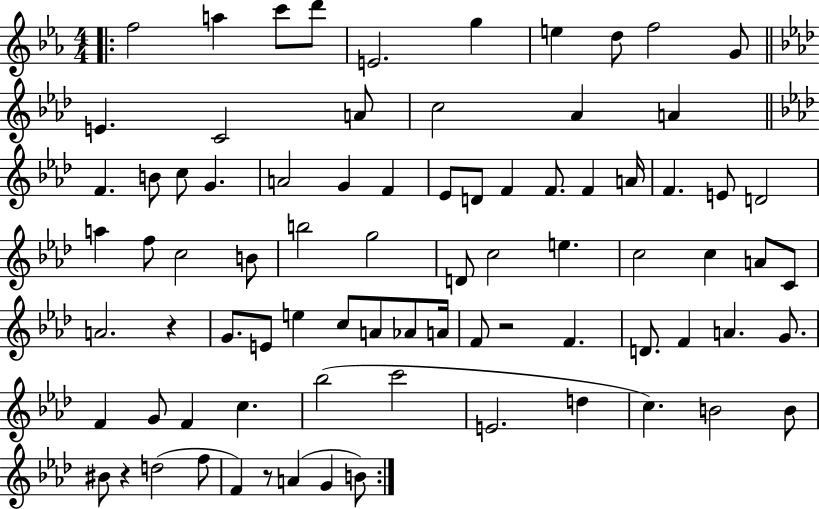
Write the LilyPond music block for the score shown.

{
  \clef treble
  \numericTimeSignature
  \time 4/4
  \key ees \major
  \repeat volta 2 { \bar ".|:" f''2 a''4 c'''8 d'''8 | e'2. g''4 | e''4 d''8 f''2 g'8 | \bar "||" \break \key aes \major e'4. c'2 a'8 | c''2 aes'4 a'4 | \bar "||" \break \key aes \major f'4. b'8 c''8 g'4. | a'2 g'4 f'4 | ees'8 d'8 f'4 f'8. f'4 a'16 | f'4. e'8 d'2 | \break a''4 f''8 c''2 b'8 | b''2 g''2 | d'8 c''2 e''4. | c''2 c''4 a'8 c'8 | \break a'2. r4 | g'8. e'8 e''4 c''8 a'8 aes'8 a'16 | f'8 r2 f'4. | d'8. f'4 a'4. g'8. | \break f'4 g'8 f'4 c''4. | bes''2( c'''2 | e'2. d''4 | c''4.) b'2 b'8 | \break bis'8 r4 d''2( f''8 | f'4) r8 a'4( g'4 b'8) | }
}